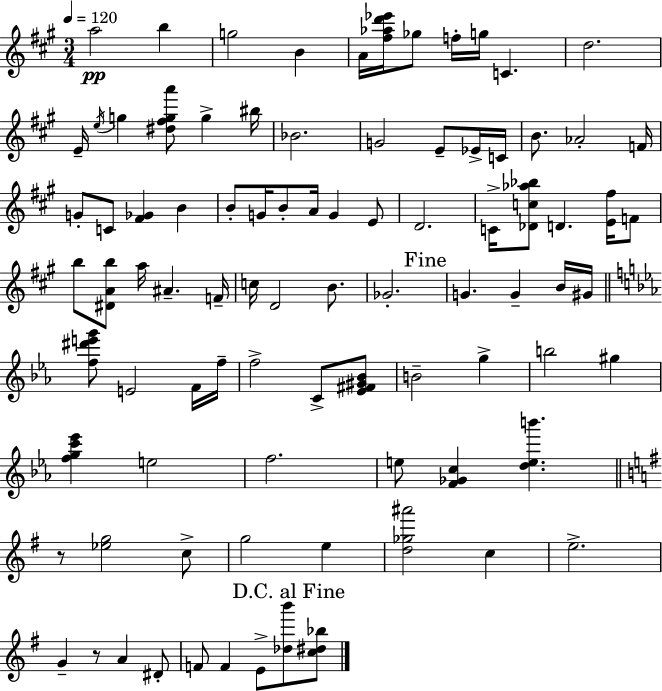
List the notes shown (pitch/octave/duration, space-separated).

A5/h B5/q G5/h B4/q A4/s [F#5,Ab5,D6,Eb6]/s Gb5/e F5/s G5/s C4/q. D5/h. E4/s {E5/s} G5/q [D#5,F#5,G5,A6]/e G5/q B#5/s Bb4/h. G4/h E4/e Eb4/s C4/s B4/e. Ab4/h F4/s G4/e C4/e [F#4,Gb4]/q B4/q B4/e G4/s B4/e A4/s G4/q E4/e D4/h. C4/s [Db4,C5,Ab5,Bb5]/e D4/q. [E4,F#5]/s F4/e B5/e [D#4,A4,B5]/e A5/s A#4/q. F4/s C5/s D4/h B4/e. Gb4/h. G4/q. G4/q B4/s G#4/s [F5,D#6,E6,G6]/e E4/h F4/s F5/s F5/h C4/e [Eb4,F#4,G#4,Bb4]/e B4/h G5/q B5/h G#5/q [F5,G5,C6,Eb6]/q E5/h F5/h. E5/e [F4,Gb4,C5]/q [D5,E5,B6]/q. R/e [Eb5,G5]/h C5/e G5/h E5/q [D5,Gb5,A#6]/h C5/q E5/h. G4/q R/e A4/q D#4/e F4/e F4/q E4/e [Db5,B6]/e [C5,D#5,Bb5]/e